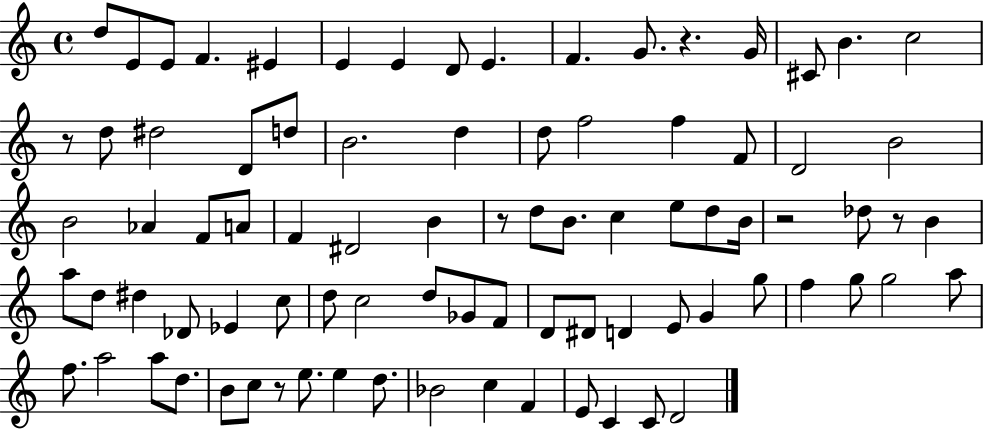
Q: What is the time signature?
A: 4/4